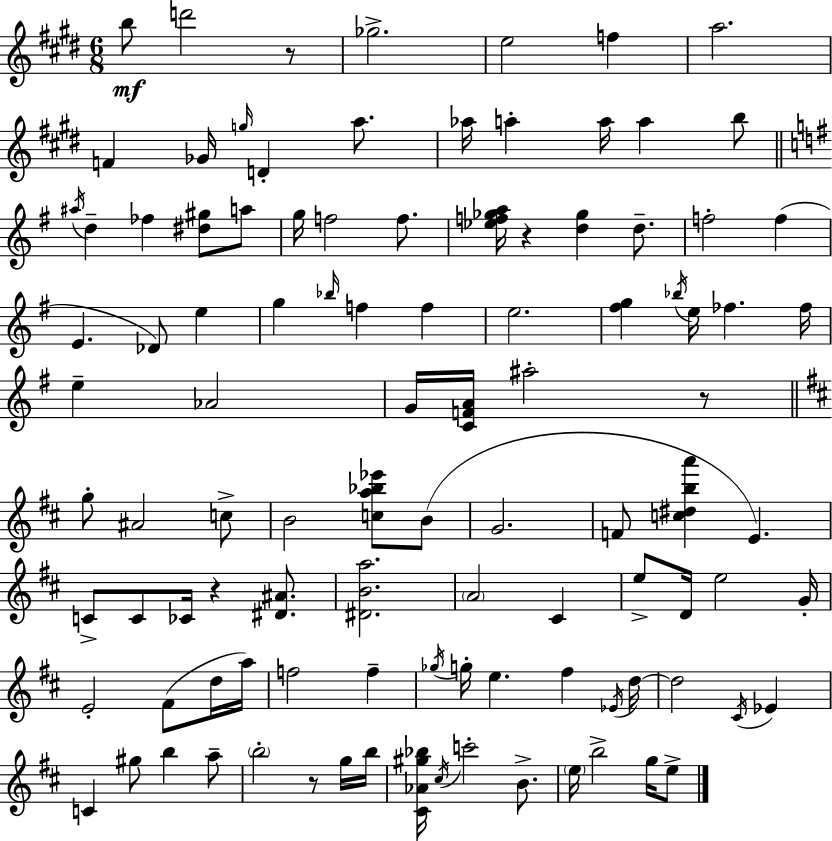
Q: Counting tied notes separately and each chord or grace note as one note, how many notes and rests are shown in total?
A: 103